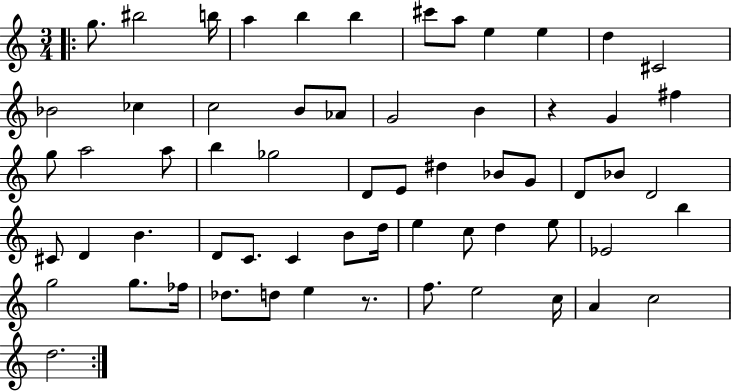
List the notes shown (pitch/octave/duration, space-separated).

G5/e. B#5/h B5/s A5/q B5/q B5/q C#6/e A5/e E5/q E5/q D5/q C#4/h Bb4/h Cb5/q C5/h B4/e Ab4/e G4/h B4/q R/q G4/q F#5/q G5/e A5/h A5/e B5/q Gb5/h D4/e E4/e D#5/q Bb4/e G4/e D4/e Bb4/e D4/h C#4/e D4/q B4/q. D4/e C4/e. C4/q B4/e D5/s E5/q C5/e D5/q E5/e Eb4/h B5/q G5/h G5/e. Fb5/s Db5/e. D5/e E5/q R/e. F5/e. E5/h C5/s A4/q C5/h D5/h.